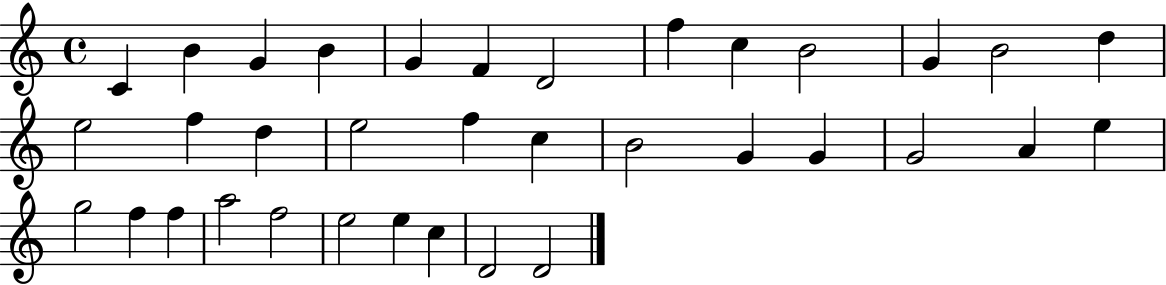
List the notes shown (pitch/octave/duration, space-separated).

C4/q B4/q G4/q B4/q G4/q F4/q D4/h F5/q C5/q B4/h G4/q B4/h D5/q E5/h F5/q D5/q E5/h F5/q C5/q B4/h G4/q G4/q G4/h A4/q E5/q G5/h F5/q F5/q A5/h F5/h E5/h E5/q C5/q D4/h D4/h